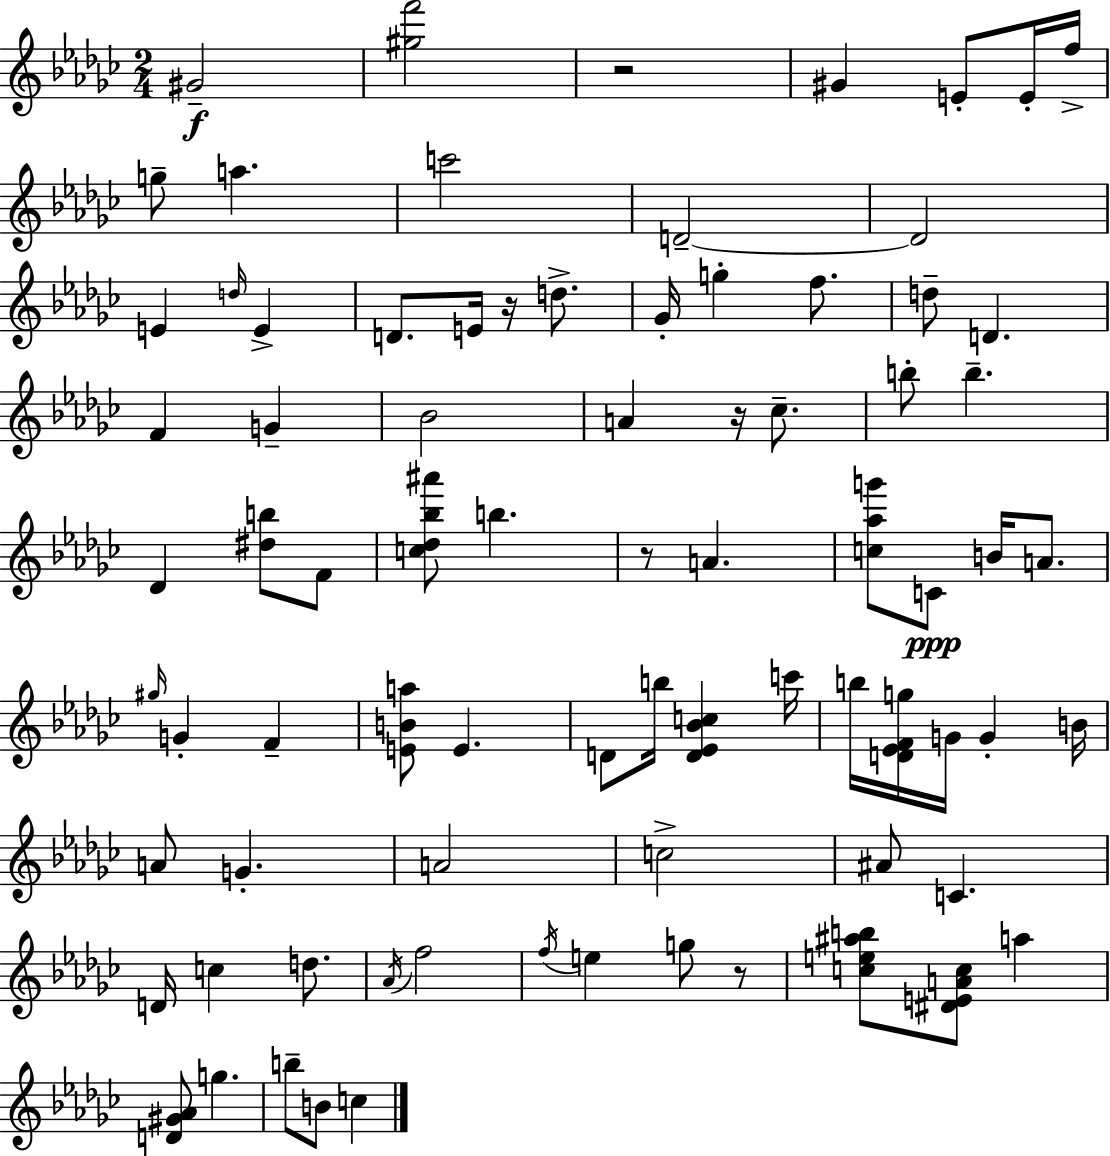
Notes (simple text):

G#4/h [G#5,F6]/h R/h G#4/q E4/e E4/s F5/s G5/e A5/q. C6/h D4/h D4/h E4/q {D5/s} E4/q D4/e. E4/s R/s D5/e. Gb4/s G5/q F5/e. D5/e D4/q. F4/q G4/q Bb4/h A4/q R/s Cb5/e. B5/e B5/q. Db4/q [D#5,B5]/e F4/e [C5,Db5,Bb5,A#6]/e B5/q. R/e A4/q. [C5,Ab5,G6]/e C4/e B4/s A4/e. {G#5/s} G4/q F4/q [E4,B4,A5]/e E4/q. D4/e B5/s [D4,Eb4,Bb4,C5]/q C6/s B5/s [D4,Eb4,F4,G5]/s G4/s G4/q B4/s A4/e G4/q. A4/h C5/h A#4/e C4/q. D4/s C5/q D5/e. {Ab4/s} F5/h {F5/s} E5/q G5/e R/e [C5,E5,A#5,B5]/e [D#4,E4,A4,C5]/e A5/q [D4,G#4,Ab4]/e G5/q. B5/e B4/e C5/q